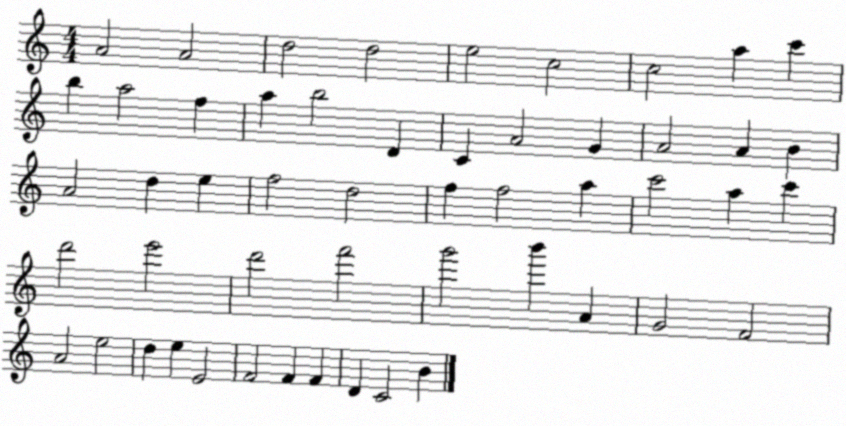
X:1
T:
M:4/4
L:1/8
K:C
A4 A4 | d4 d4 | e4 c4 | c4 a2 c'2 |
b2 a4 f2 | a2 b4 D2 | C2 A4 G2 | A4 A2 B2 |
A4 d2 e2 | f4 d4 | f2 f4 a2 | c'4 a2 c'2 |
d'4 e'4 | d'4 f'4 | g'4 b'2 A2 | G4 F4 |
A4 e4 | d2 e2 E4 | F4 F2 F2 | D2 C4 B2 |]